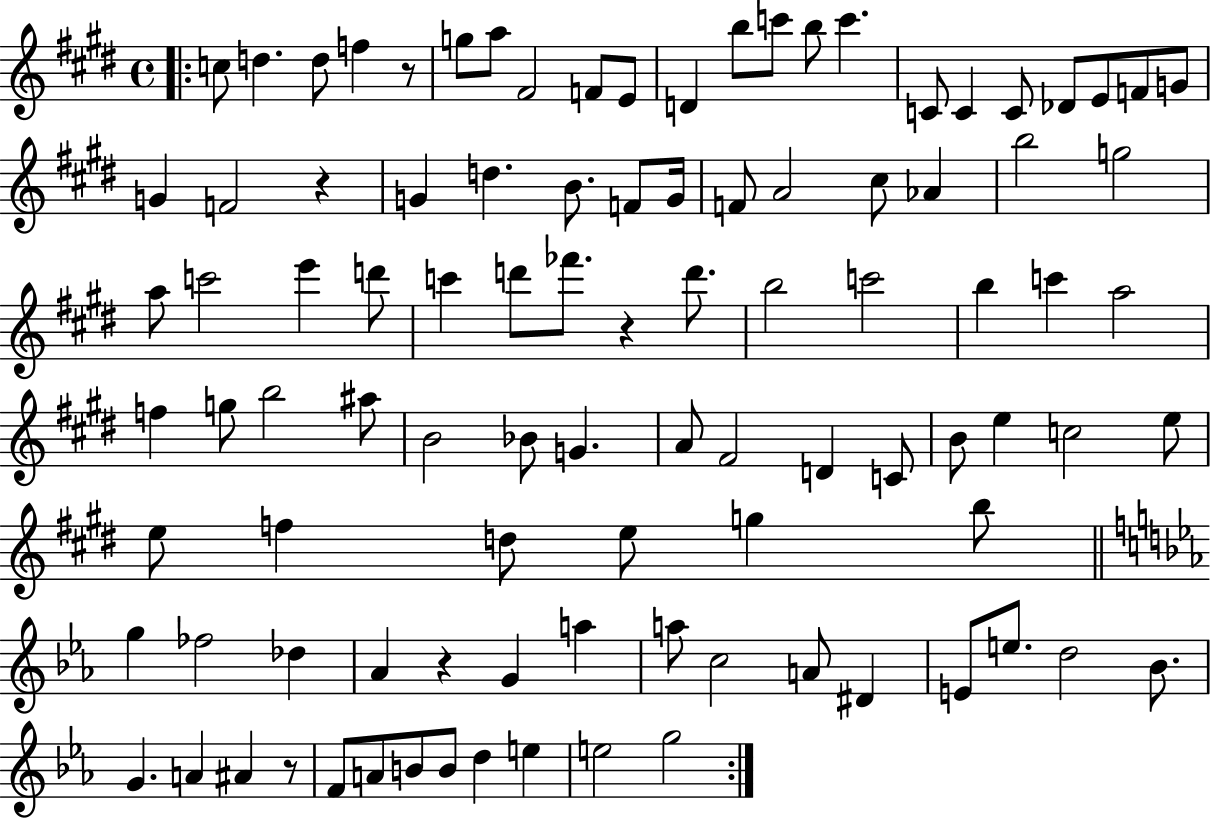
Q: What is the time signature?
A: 4/4